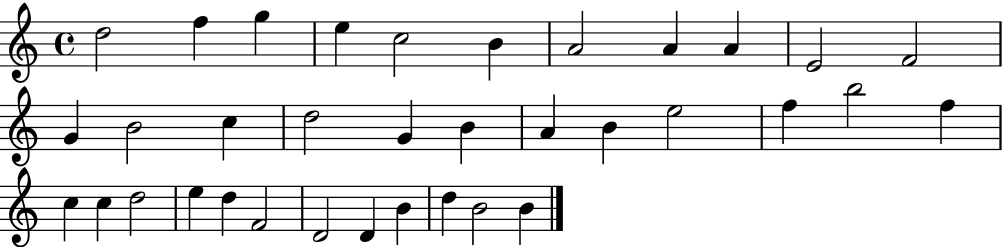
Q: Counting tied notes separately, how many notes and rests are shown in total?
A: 35